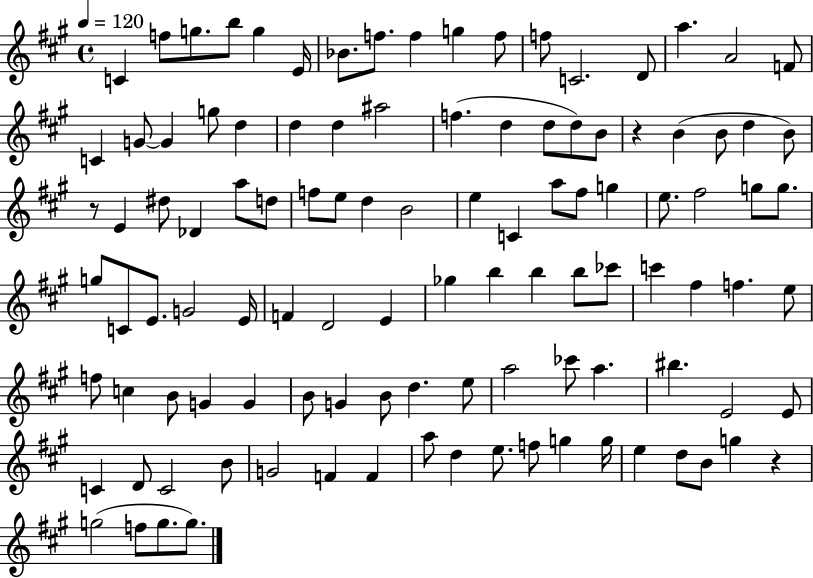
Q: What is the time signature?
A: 4/4